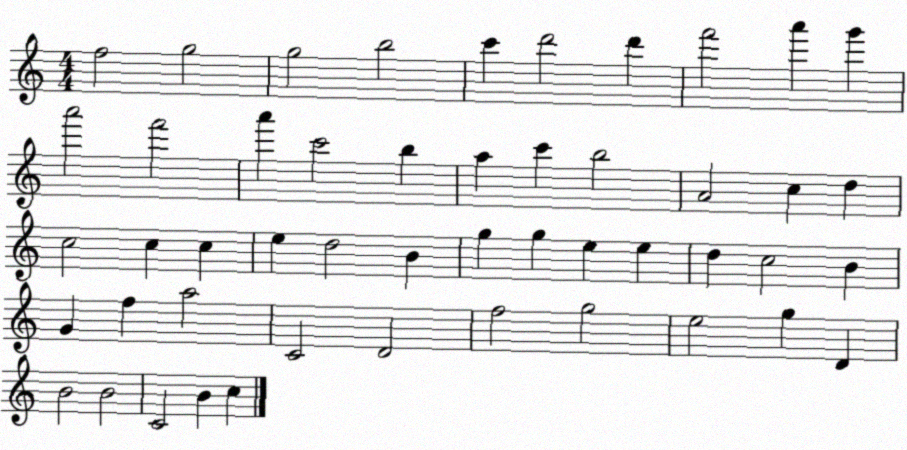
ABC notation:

X:1
T:
M:4/4
L:1/8
K:C
f4 g4 | g4 b4 | c'2 d'4 d'2 | f'4 a'2 g'2 |
a'4 f'4 | a'2 c'4 b2 | a2 c'2 b4 | A4 c2 d2 |
c4 c2 c2 | e2 d4 B2 | g2 g2 e2 e2 | d2 c4 B2 |
G2 f2 a4 | C4 D4 | f4 g4 | e4 g2 D2 |
B4 B4 | C4 B2 c2 |]